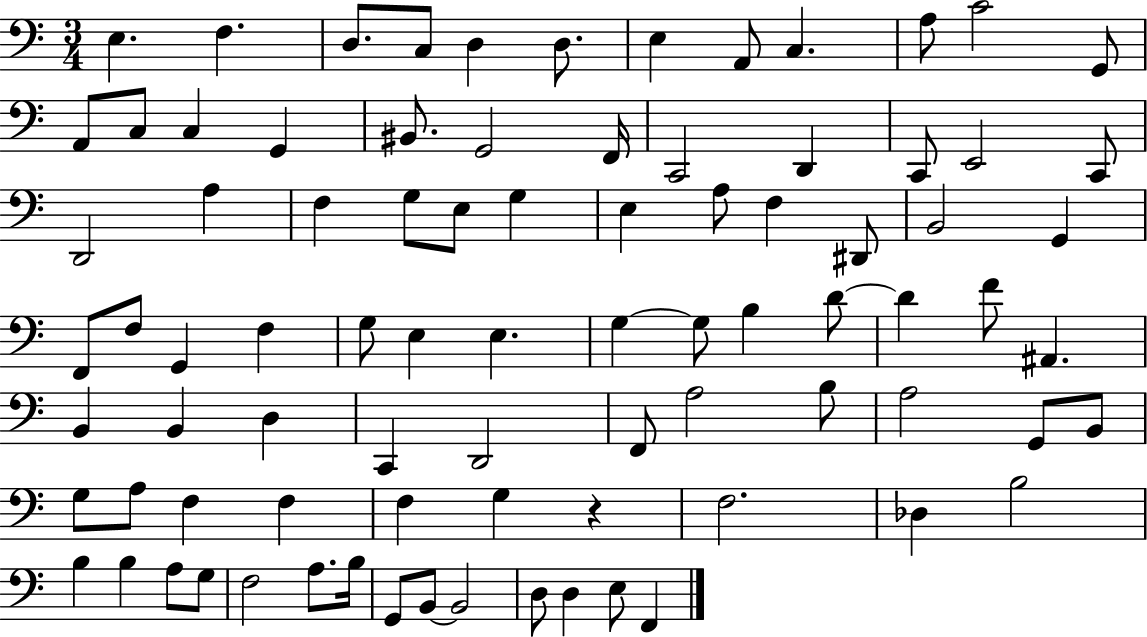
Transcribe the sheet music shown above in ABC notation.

X:1
T:
M:3/4
L:1/8
K:C clef=bass
E,3 F,3 | D,3/2 C, D,2 D,3/2 | E,2 A,, C,3 | A, C4 G,, |
A,, C, C,2 G,,2 | ^B,,3/2 G,,4 F,,/2 | C,,4 D,,2 | C,, E,,4 C,, |
D,,4 A,2 | F,2 G, E, G,2 | E,2 A, F,2 ^D,, | B,,4 G,,2 |
F,, F, G,,2 F,2 | G, E,2 E,3 | G,2- G, B,2 D- | D2 F ^A,,3 |
B,,2 B,,2 D,2 | C,,2 D,,4 | F,, A,4 B, | A,4 G,, B,, |
G, A, F,2 F,2 | F,2 G,2 z2 | F,6 | _D,2 B,4 |
B,2 B,2 A, G, | F,4 A,3/2 B,/2 | G,, B,,- B,,4 | D, D,2 E, F,,2 |]